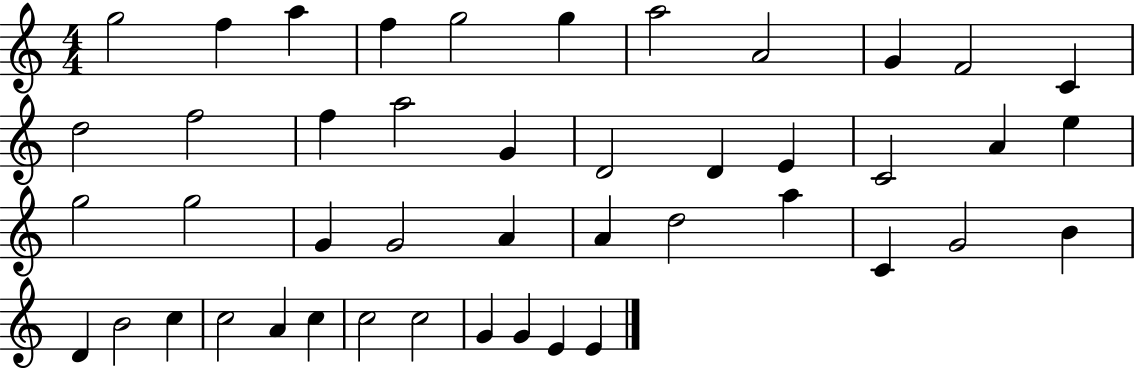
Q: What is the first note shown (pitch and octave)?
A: G5